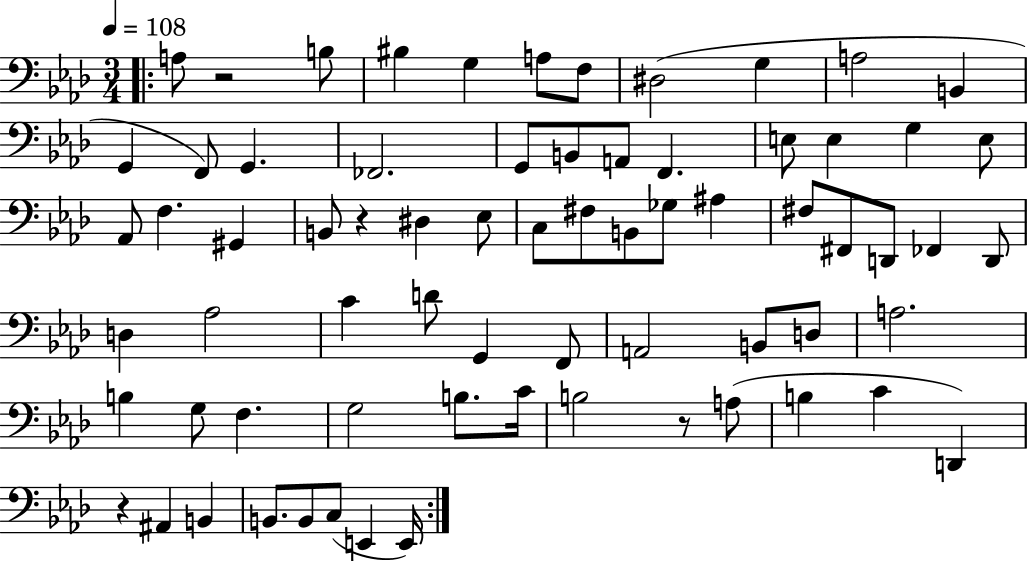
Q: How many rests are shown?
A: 4